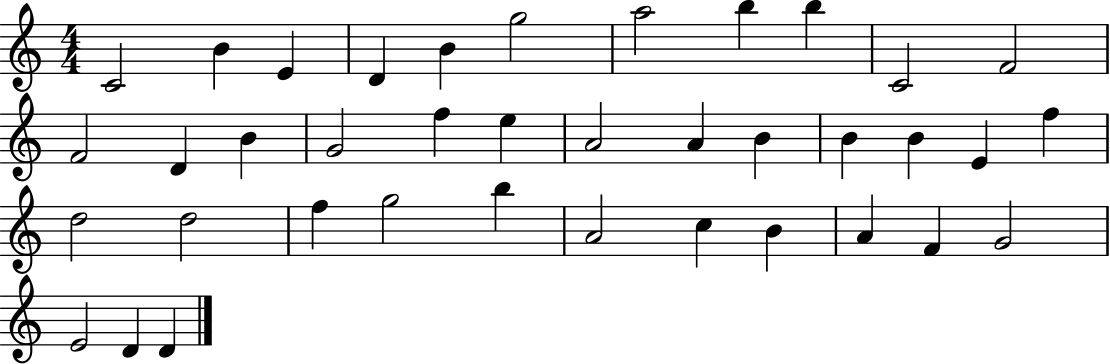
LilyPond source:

{
  \clef treble
  \numericTimeSignature
  \time 4/4
  \key c \major
  c'2 b'4 e'4 | d'4 b'4 g''2 | a''2 b''4 b''4 | c'2 f'2 | \break f'2 d'4 b'4 | g'2 f''4 e''4 | a'2 a'4 b'4 | b'4 b'4 e'4 f''4 | \break d''2 d''2 | f''4 g''2 b''4 | a'2 c''4 b'4 | a'4 f'4 g'2 | \break e'2 d'4 d'4 | \bar "|."
}